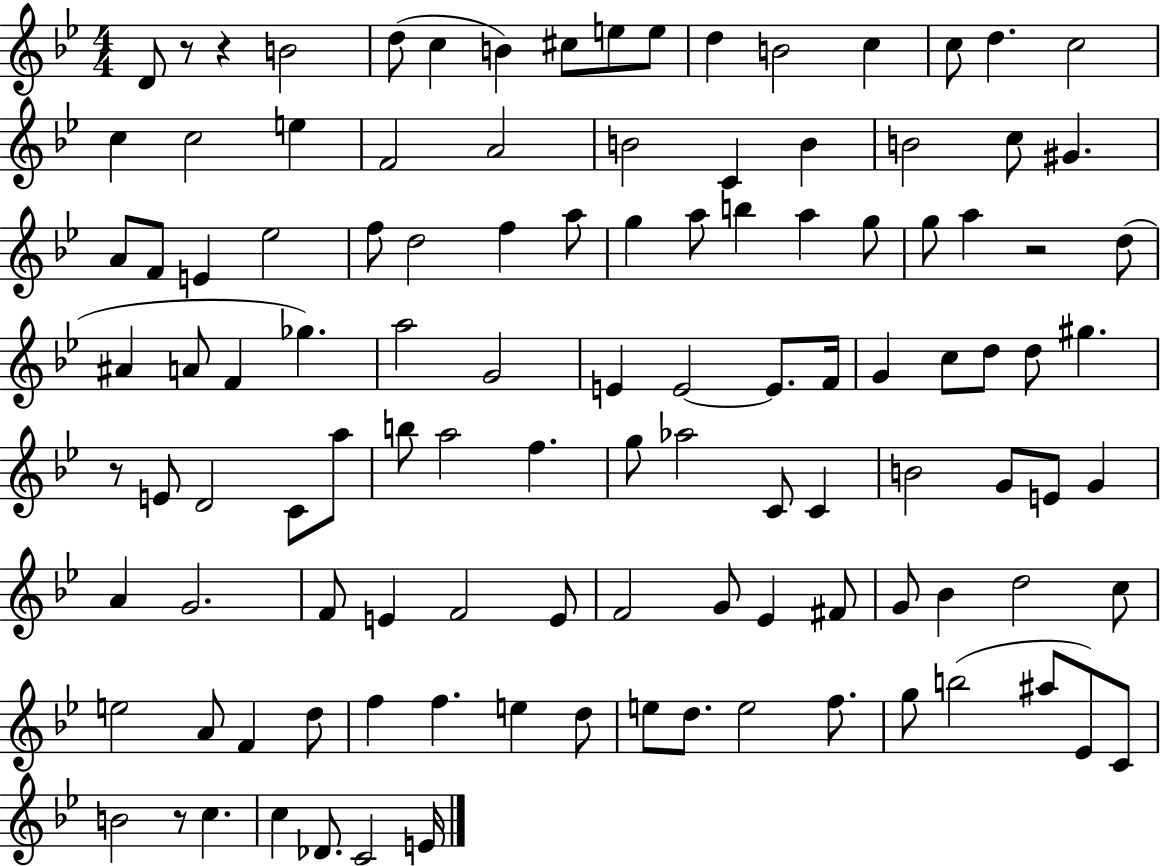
{
  \clef treble
  \numericTimeSignature
  \time 4/4
  \key bes \major
  d'8 r8 r4 b'2 | d''8( c''4 b'4) cis''8 e''8 e''8 | d''4 b'2 c''4 | c''8 d''4. c''2 | \break c''4 c''2 e''4 | f'2 a'2 | b'2 c'4 b'4 | b'2 c''8 gis'4. | \break a'8 f'8 e'4 ees''2 | f''8 d''2 f''4 a''8 | g''4 a''8 b''4 a''4 g''8 | g''8 a''4 r2 d''8( | \break ais'4 a'8 f'4 ges''4.) | a''2 g'2 | e'4 e'2~ e'8. f'16 | g'4 c''8 d''8 d''8 gis''4. | \break r8 e'8 d'2 c'8 a''8 | b''8 a''2 f''4. | g''8 aes''2 c'8 c'4 | b'2 g'8 e'8 g'4 | \break a'4 g'2. | f'8 e'4 f'2 e'8 | f'2 g'8 ees'4 fis'8 | g'8 bes'4 d''2 c''8 | \break e''2 a'8 f'4 d''8 | f''4 f''4. e''4 d''8 | e''8 d''8. e''2 f''8. | g''8 b''2( ais''8 ees'8) c'8 | \break b'2 r8 c''4. | c''4 des'8. c'2 e'16 | \bar "|."
}